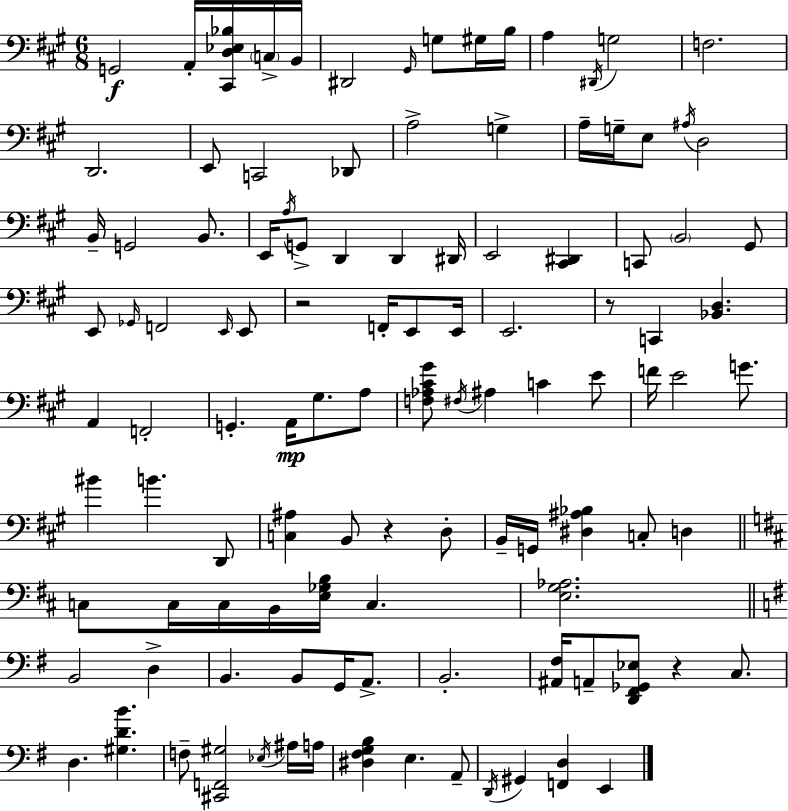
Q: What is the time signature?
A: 6/8